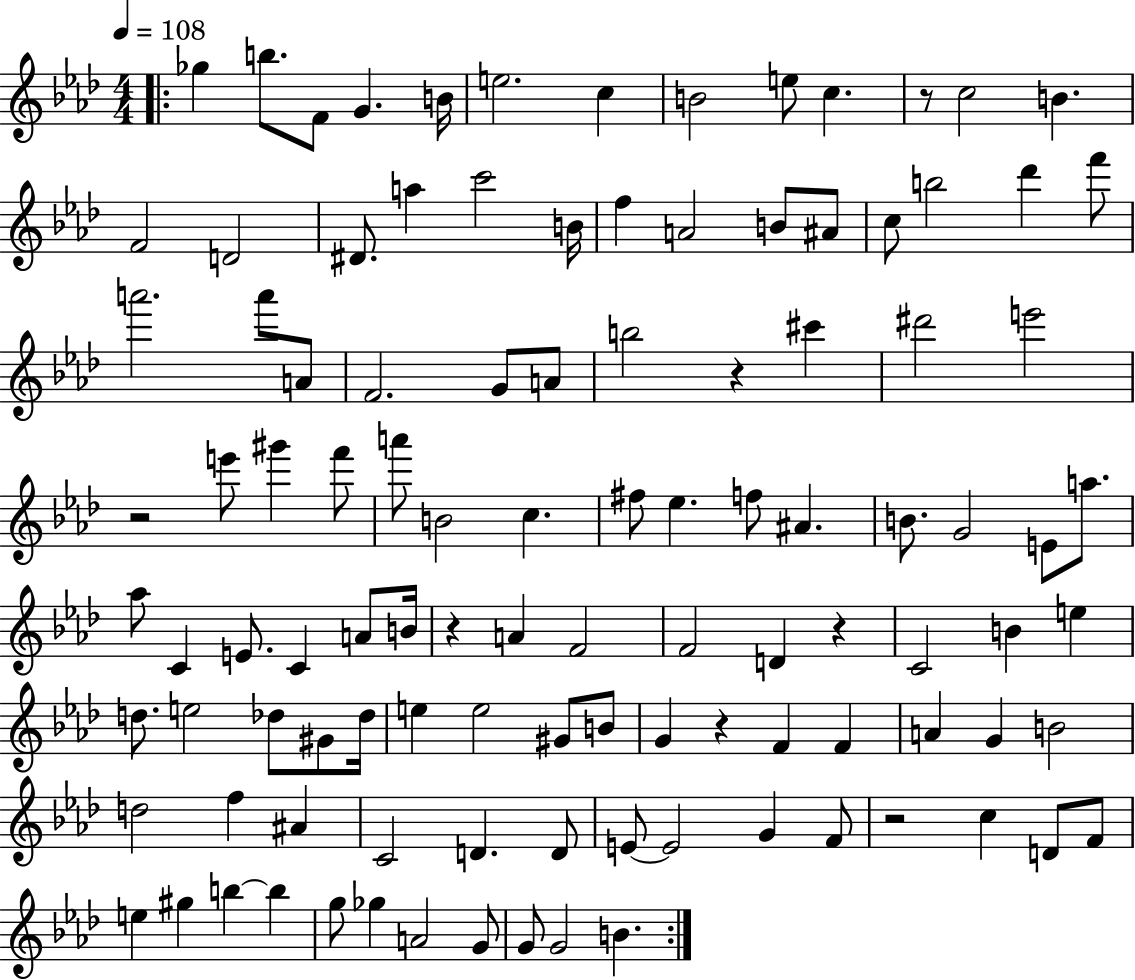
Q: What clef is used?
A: treble